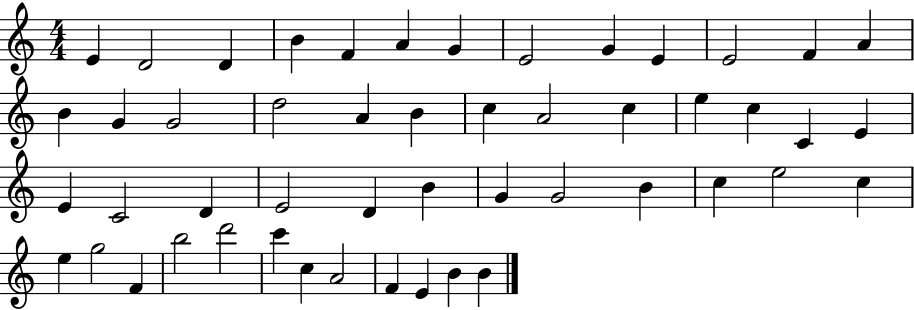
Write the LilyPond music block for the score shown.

{
  \clef treble
  \numericTimeSignature
  \time 4/4
  \key c \major
  e'4 d'2 d'4 | b'4 f'4 a'4 g'4 | e'2 g'4 e'4 | e'2 f'4 a'4 | \break b'4 g'4 g'2 | d''2 a'4 b'4 | c''4 a'2 c''4 | e''4 c''4 c'4 e'4 | \break e'4 c'2 d'4 | e'2 d'4 b'4 | g'4 g'2 b'4 | c''4 e''2 c''4 | \break e''4 g''2 f'4 | b''2 d'''2 | c'''4 c''4 a'2 | f'4 e'4 b'4 b'4 | \break \bar "|."
}